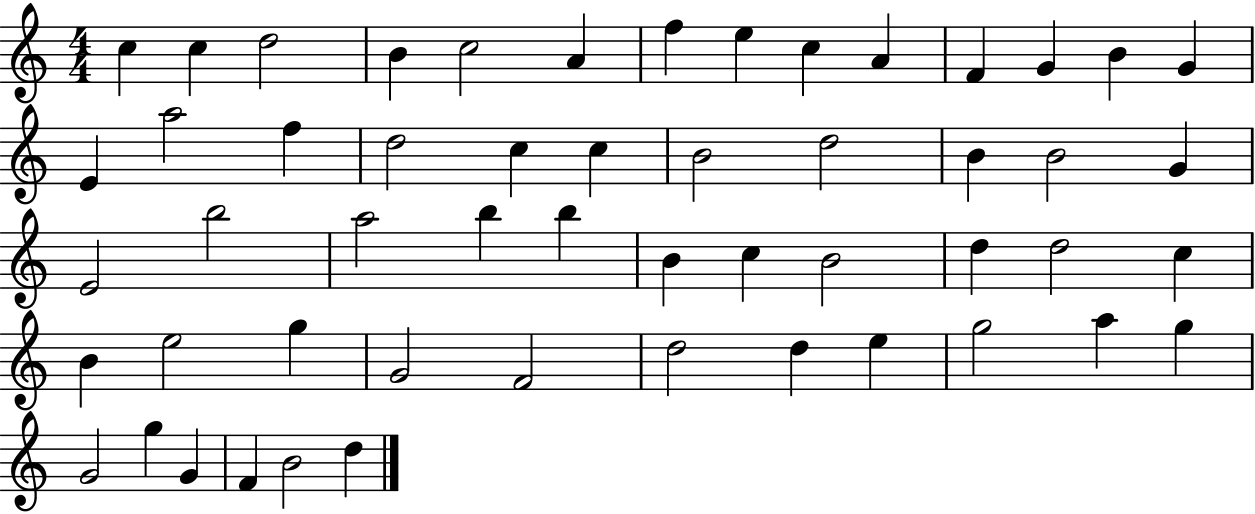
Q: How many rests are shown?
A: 0